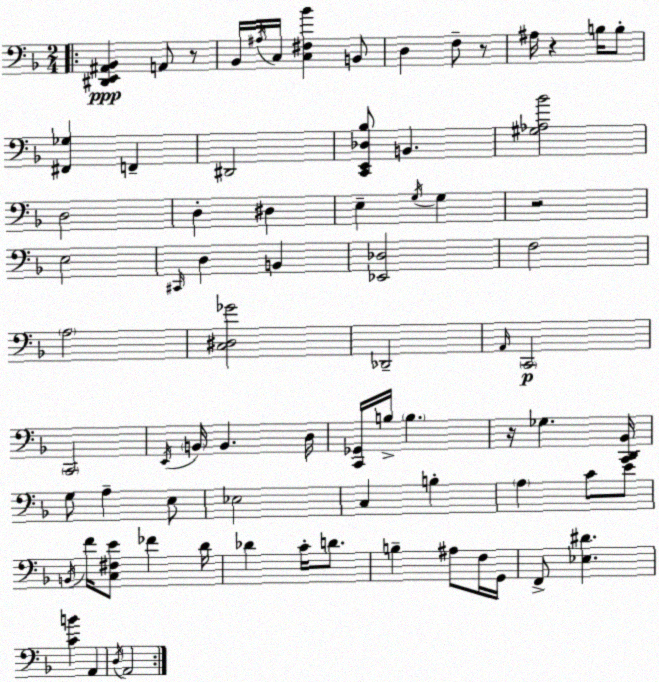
X:1
T:
M:2/4
L:1/8
K:F clef=bass
|: !ppp![^D,,E,,^A,,B,,]2 =A,, z | B,,/2 {/^A,/2} C,/2 [C,^F,B]2 =B,, | D,2 !tenuto!F, z | ^A,/2 z2 =B,/2 .=B, |
[^F,,_G,]2 !tenuto!=F,,2 | ^D,,4 | [C,,E,,_D,B,] =B,,3 | [^G,_A,B]4 |
D,4 | .D,2 ^D,2 | !tenuto!E,2 {/G,/2} G,2 | z4 |
E,4 | {^C,,/2} D,2 =B,,2 | [_E,,_D,]4 | F,4 |
A,4 | [C,^D,_G]4 | !tenuto!_D,,4 | {A,,/2} !p!C,,4 |
C,,4 | {/E,,/2} =B,,/2 =B,,3 D,/2 | [C,,_G,,]/2 !accent!=B,/2 =B,3 | z/2 _G,3 [C,,D,,B,,]/2 |
G, !tenuto!A,2 E, | _E,4 | C,2 .=B,2 | A,2 C E |
{/=B,,/2} F/2 [C,^F,E] _F2 D/2 | _D2 .C/2 =D3/2 | !tenuto!=B,2 ^A, F,/2 G,,/2 | !accent!F,, [_E,^D]3 |
[C=B]2 A,,2 | {/D,/2} A,,4 :|